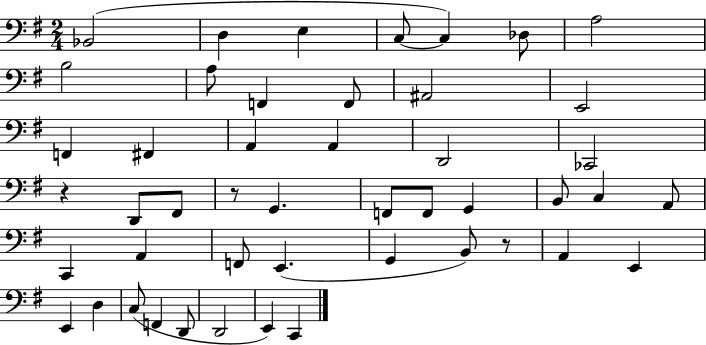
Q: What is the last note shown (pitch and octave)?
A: C2